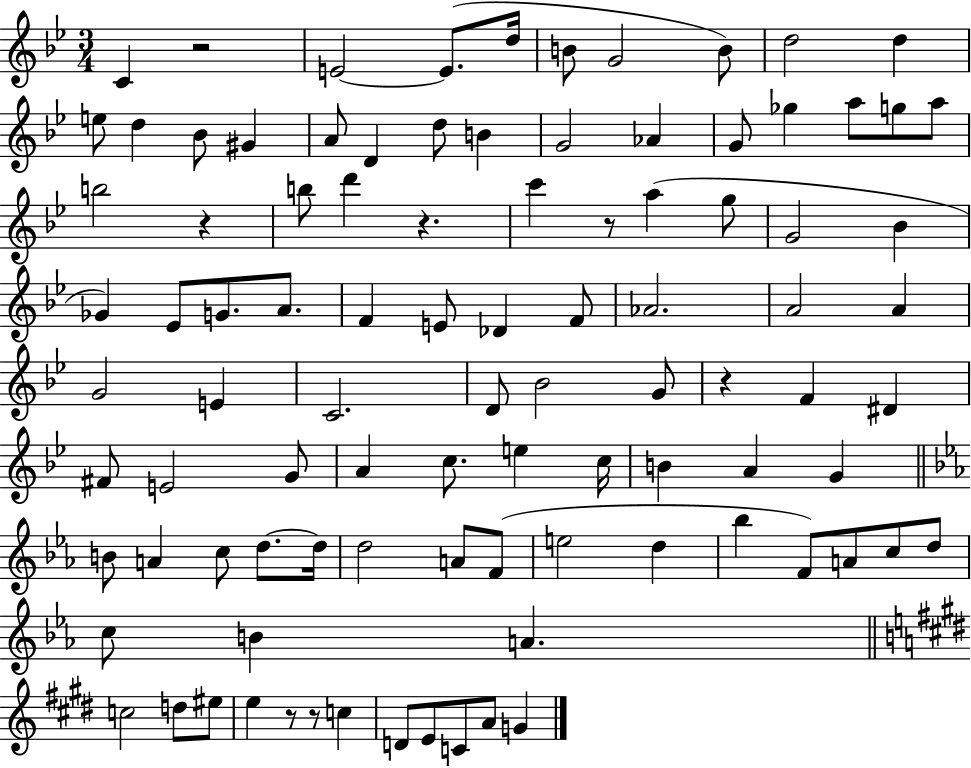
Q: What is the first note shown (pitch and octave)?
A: C4